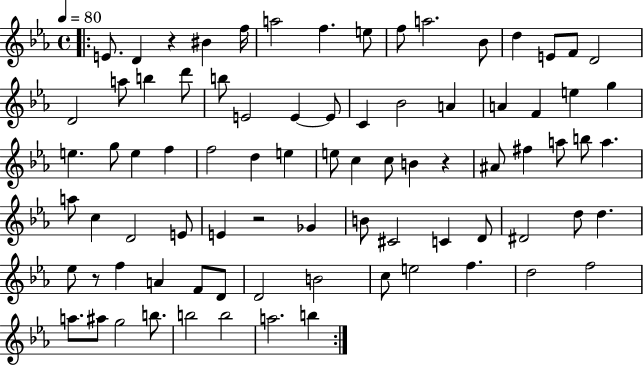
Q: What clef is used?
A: treble